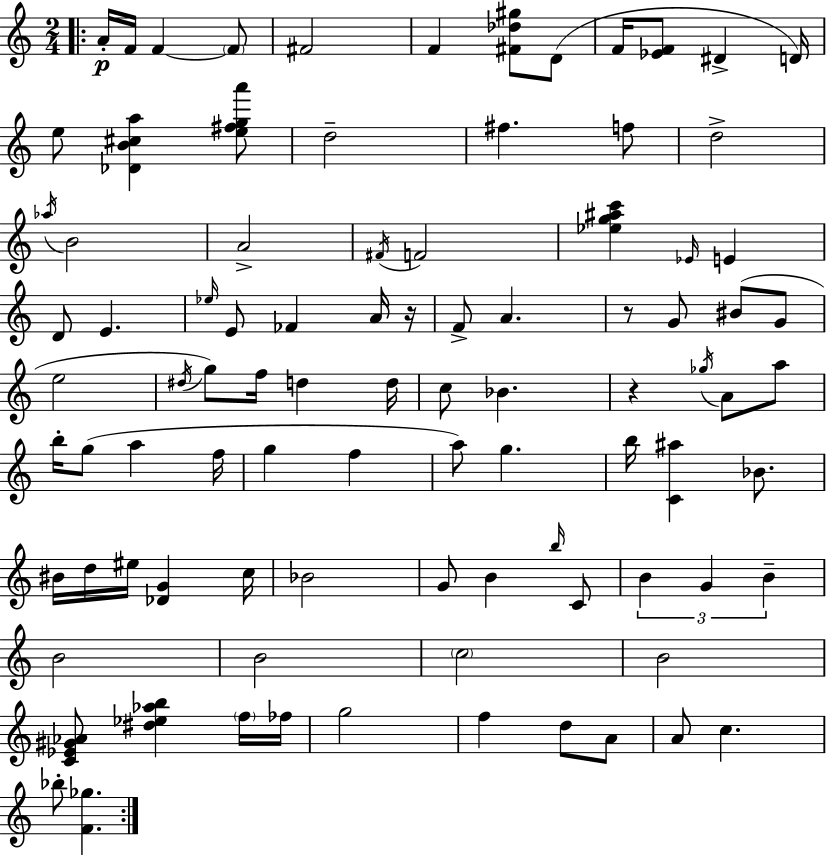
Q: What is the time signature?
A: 2/4